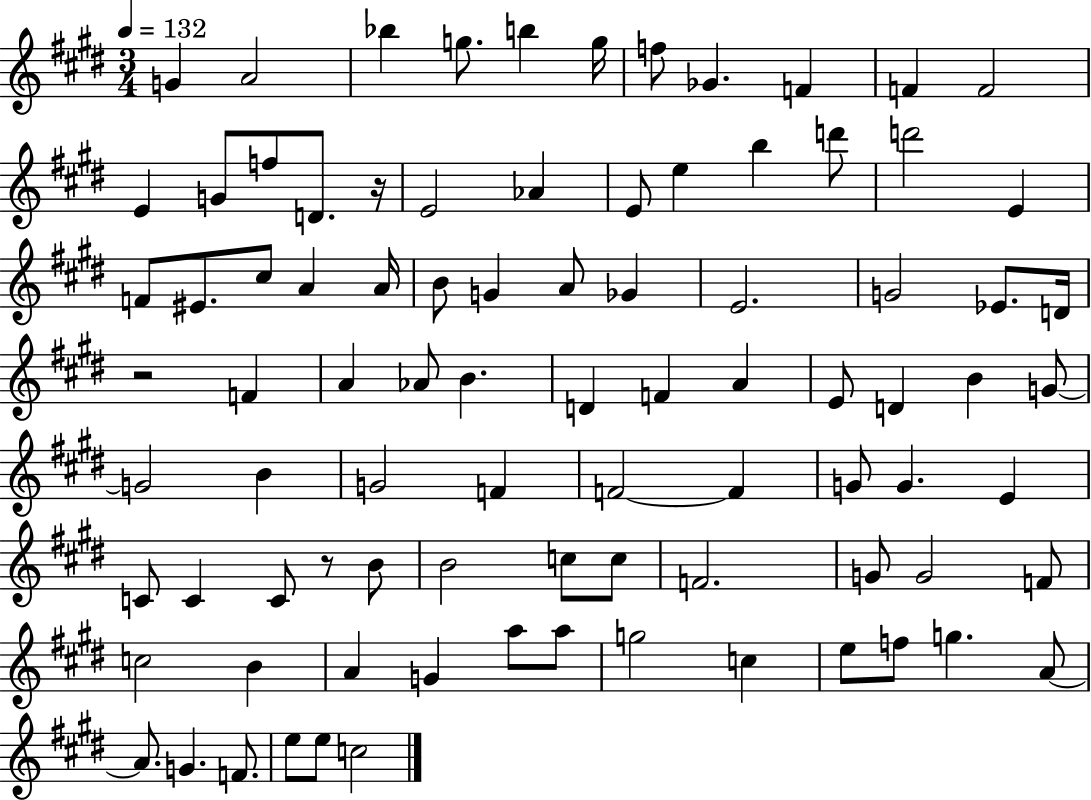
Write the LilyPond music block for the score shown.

{
  \clef treble
  \numericTimeSignature
  \time 3/4
  \key e \major
  \tempo 4 = 132
  g'4 a'2 | bes''4 g''8. b''4 g''16 | f''8 ges'4. f'4 | f'4 f'2 | \break e'4 g'8 f''8 d'8. r16 | e'2 aes'4 | e'8 e''4 b''4 d'''8 | d'''2 e'4 | \break f'8 eis'8. cis''8 a'4 a'16 | b'8 g'4 a'8 ges'4 | e'2. | g'2 ees'8. d'16 | \break r2 f'4 | a'4 aes'8 b'4. | d'4 f'4 a'4 | e'8 d'4 b'4 g'8~ | \break g'2 b'4 | g'2 f'4 | f'2~ f'4 | g'8 g'4. e'4 | \break c'8 c'4 c'8 r8 b'8 | b'2 c''8 c''8 | f'2. | g'8 g'2 f'8 | \break c''2 b'4 | a'4 g'4 a''8 a''8 | g''2 c''4 | e''8 f''8 g''4. a'8~ | \break a'8. g'4. f'8. | e''8 e''8 c''2 | \bar "|."
}